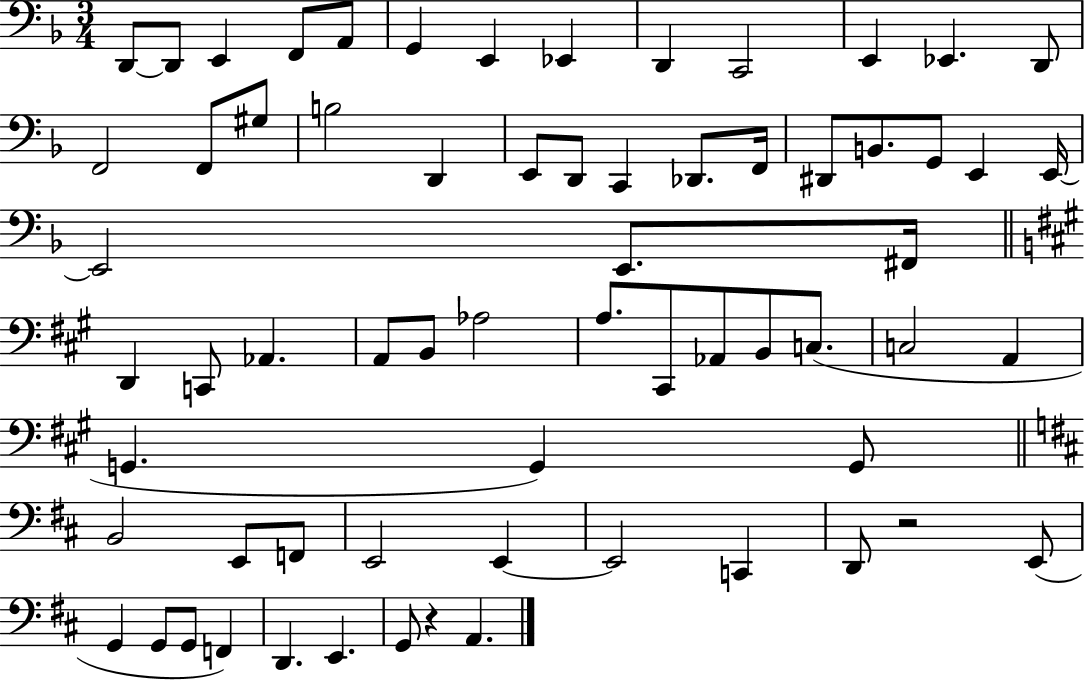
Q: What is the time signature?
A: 3/4